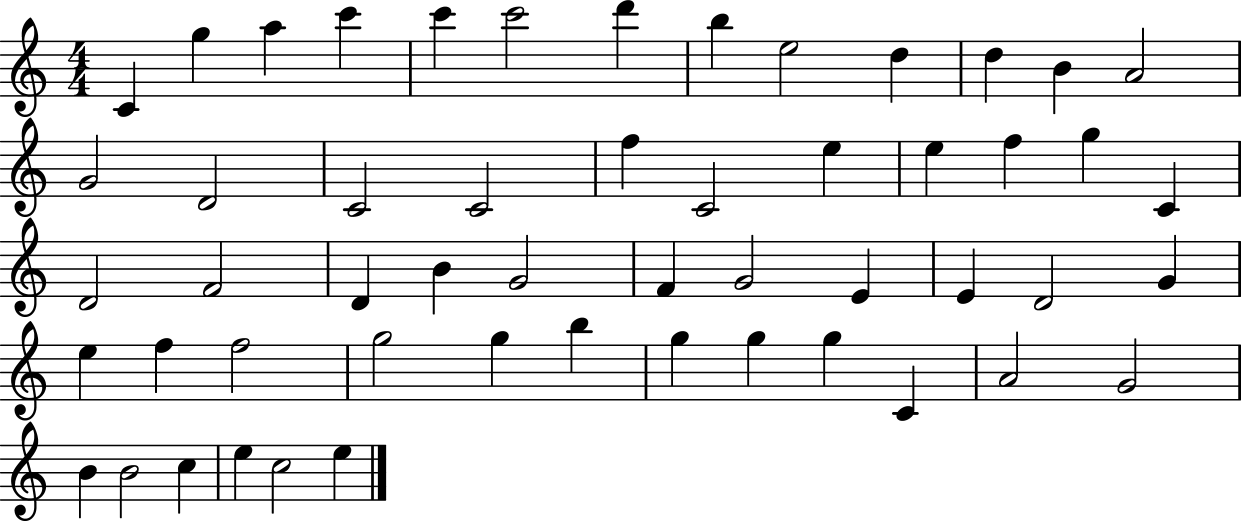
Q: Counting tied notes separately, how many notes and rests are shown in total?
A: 53